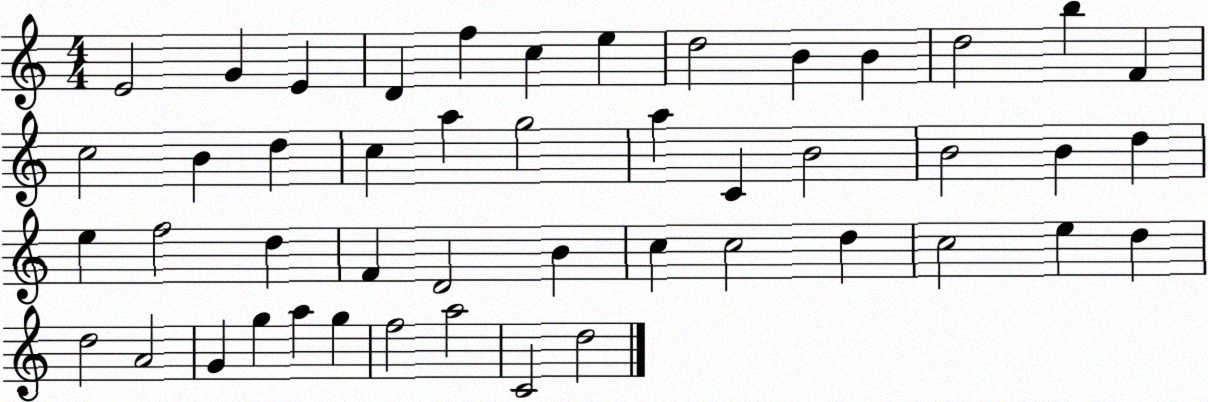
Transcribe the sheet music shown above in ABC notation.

X:1
T:
M:4/4
L:1/8
K:C
E4 G2 E2 | D2 f2 c2 e2 | d4 B2 B2 | d4 b2 F2 |
c4 B2 d2 | c2 a2 g4 | a2 C2 B4 | B4 B2 d2 |
e2 f4 d2 | F2 D4 B2 | c2 c4 d2 | c4 e2 d2 |
d4 A4 | G2 g2 a2 g2 | f4 a4 | C4 d4 |]